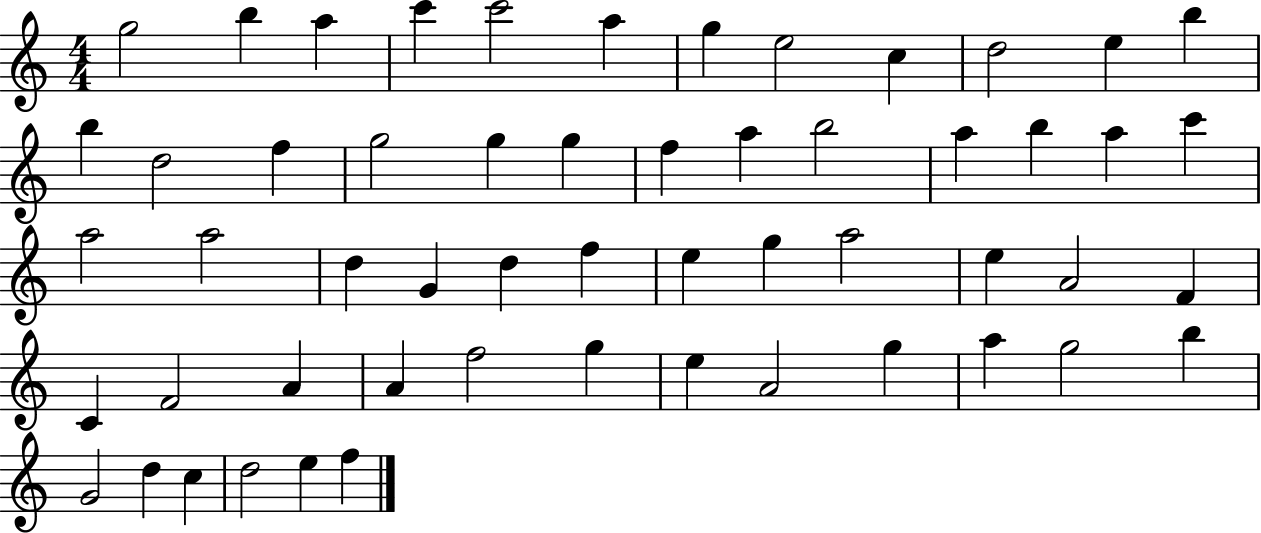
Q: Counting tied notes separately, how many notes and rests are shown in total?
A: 55